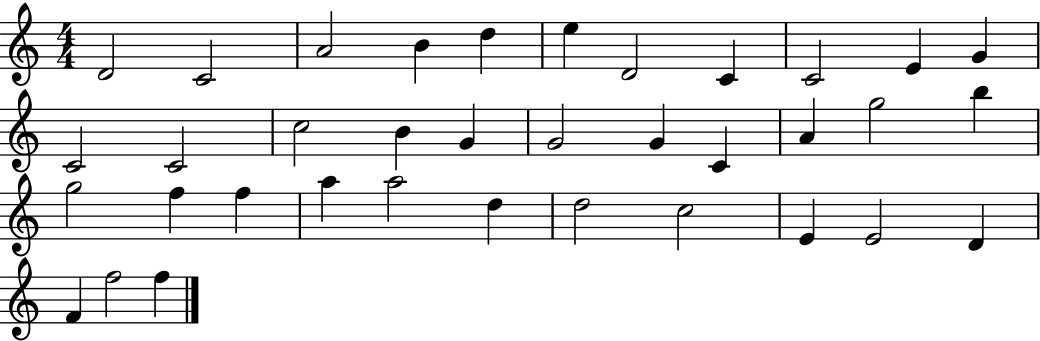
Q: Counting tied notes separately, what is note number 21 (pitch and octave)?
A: G5